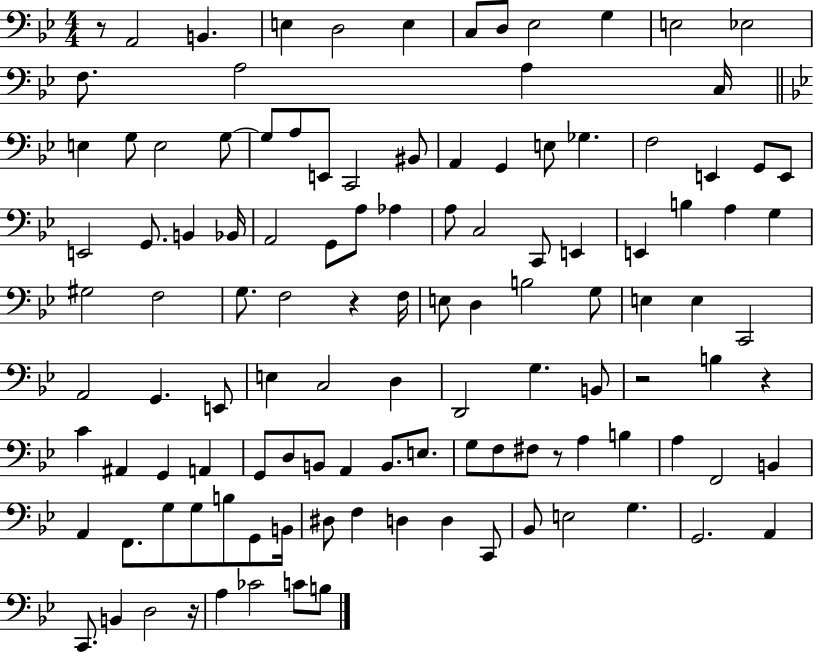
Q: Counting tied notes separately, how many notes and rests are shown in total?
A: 118